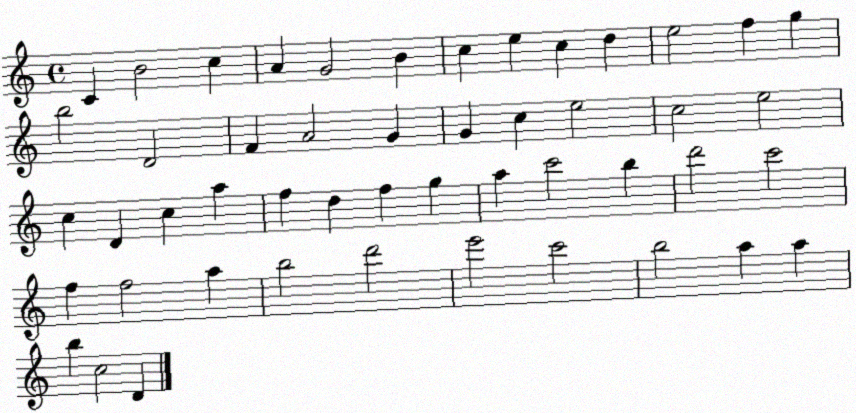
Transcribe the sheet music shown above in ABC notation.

X:1
T:
M:C
L:1/8
K:C
C2 B4 c2 | A2 G4 B2 | c2 e2 c2 d2 | e4 f2 g2 |
b4 D4 | F2 A4 G2 | G2 c2 e4 | c4 e4 |
c2 D2 c2 a2 | f2 d2 f2 g2 | a2 c'4 b2 | d'4 c'4 |
f2 f4 a2 | b4 d'4 | e'4 c'4 | b4 a2 a2 |
b2 c4 D2 |]